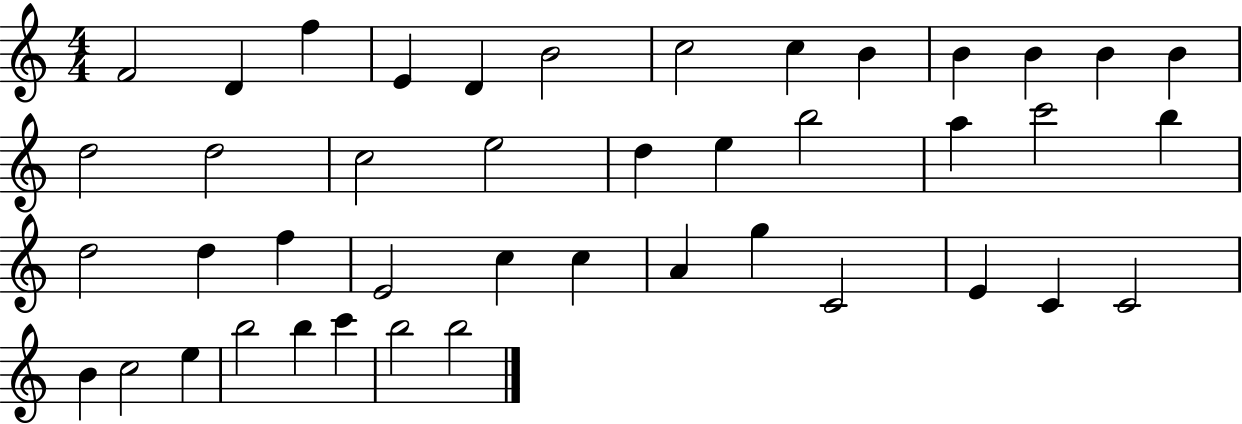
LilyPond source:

{
  \clef treble
  \numericTimeSignature
  \time 4/4
  \key c \major
  f'2 d'4 f''4 | e'4 d'4 b'2 | c''2 c''4 b'4 | b'4 b'4 b'4 b'4 | \break d''2 d''2 | c''2 e''2 | d''4 e''4 b''2 | a''4 c'''2 b''4 | \break d''2 d''4 f''4 | e'2 c''4 c''4 | a'4 g''4 c'2 | e'4 c'4 c'2 | \break b'4 c''2 e''4 | b''2 b''4 c'''4 | b''2 b''2 | \bar "|."
}